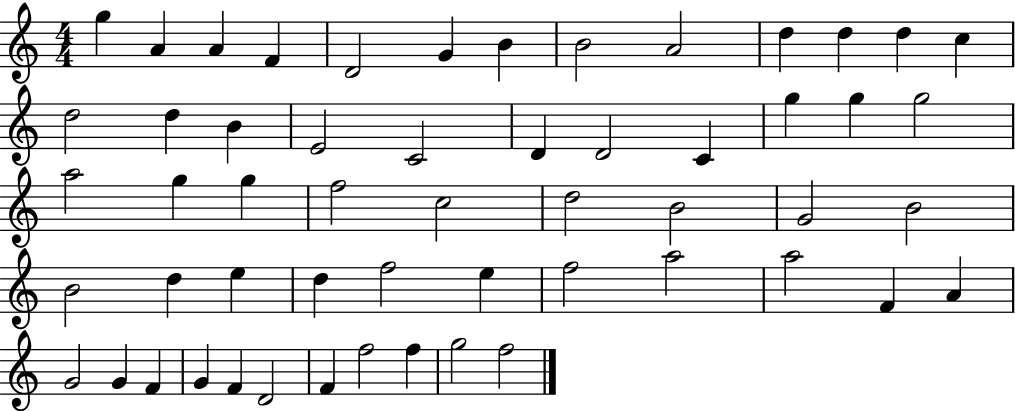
{
  \clef treble
  \numericTimeSignature
  \time 4/4
  \key c \major
  g''4 a'4 a'4 f'4 | d'2 g'4 b'4 | b'2 a'2 | d''4 d''4 d''4 c''4 | \break d''2 d''4 b'4 | e'2 c'2 | d'4 d'2 c'4 | g''4 g''4 g''2 | \break a''2 g''4 g''4 | f''2 c''2 | d''2 b'2 | g'2 b'2 | \break b'2 d''4 e''4 | d''4 f''2 e''4 | f''2 a''2 | a''2 f'4 a'4 | \break g'2 g'4 f'4 | g'4 f'4 d'2 | f'4 f''2 f''4 | g''2 f''2 | \break \bar "|."
}